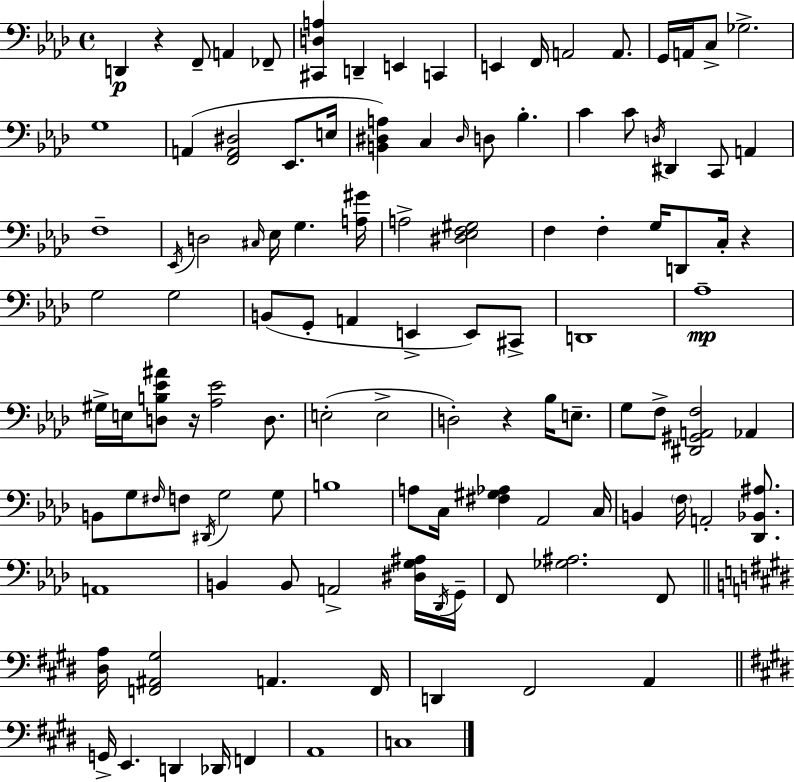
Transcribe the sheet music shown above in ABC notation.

X:1
T:
M:C
L:1/8
K:Fm clef=bass
!p!=D,,2 z2 !tenuto!F,, =A,,2 !tenuto!_F,, | [^C,,=D,=A,]2 !tenuto!=D,,2 =E,,2 =C,,2 | =E,,2 F,,/2 =A,,4 =A,,3/2 | G,,/2 =A,,/2 !accent!C, !accent!_G,6 |
G,8 | (=A,,2 [F,,=A,,^D,]4 E,,3/2 =E,/2 | [=B,,^D,=A,]2) C,2 {^D,/2} =D, ._B,3 | C2 C {/=D,/2} ^D,,2 C,, =A,,2 |
!tenuto!F,8 | {/E,,/2} =D,4 {^C,/2} E,/2 G,3 [=A,^G]/2 | !accent!=A,4 [^D,E,F,^G,]4 | F,2 .F,2 G,/2 =D,, .C,/2 z2 |
G,4 G,4 | (=B,, .G,, =A,,2 !accent!=E,,2 =E,,) !accent!^C,, | =D,,8 | !mp!!tenuto!A,8 |
!accent!^G,/2 =E,/2 [=D,=B,_E^A] z/2 [_A,_E]4 =D,3/2 | (.=E,4 !accent!=E,4 | .=D,4) z2 B,/2 !tenuto!=E,3/2 | G, !accent!F, [^D,,^G,,=A,,F,]4 _A,,2 |
=B,, G, {^F,/2} =F, {/^D,,/2} G,4 G, | =B,8 | =A, C,/2 [^F,^G,_A,]2 _A,,4 C,/2 | =B,,2 F,/2 .=A,,4 [D,,_B,,^A,]3/2 |
=A,,8 | =B,,2 =B,, !accent!=A,,4 [^D,G,^A,]/2 {/_D,,/2} !tenuto!G,,/2 | F,, [_G,^A,]6 F,, ||
K:E clef=bass
[D,A,]/2 [=F,,^A,,G,]4 =A,,3 =F,,/2 | =D,,2 F,,4 A,,2 ||
K:E clef=bass
!accent!=G,,/2 E,,3 =D,,2 _D,,/2 =F,,2 | A,,8 | =C,8 |]